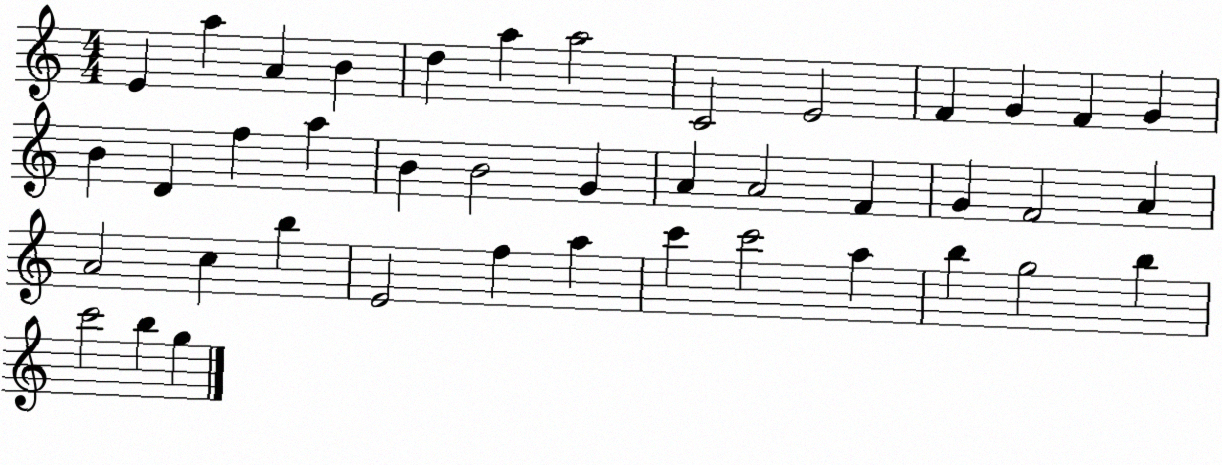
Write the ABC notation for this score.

X:1
T:
M:4/4
L:1/8
K:C
E2 a2 A2 B2 | d2 a2 a4 | C4 E4 | F2 G2 F2 G2 |
B2 D2 f2 a2 | B2 B4 G2 | A2 A4 F2 | G2 F4 A2 |
A4 c2 b2 | E4 f2 a2 | c'2 c'4 a2 | b2 g4 b2 |
c'4 b2 g2 |]